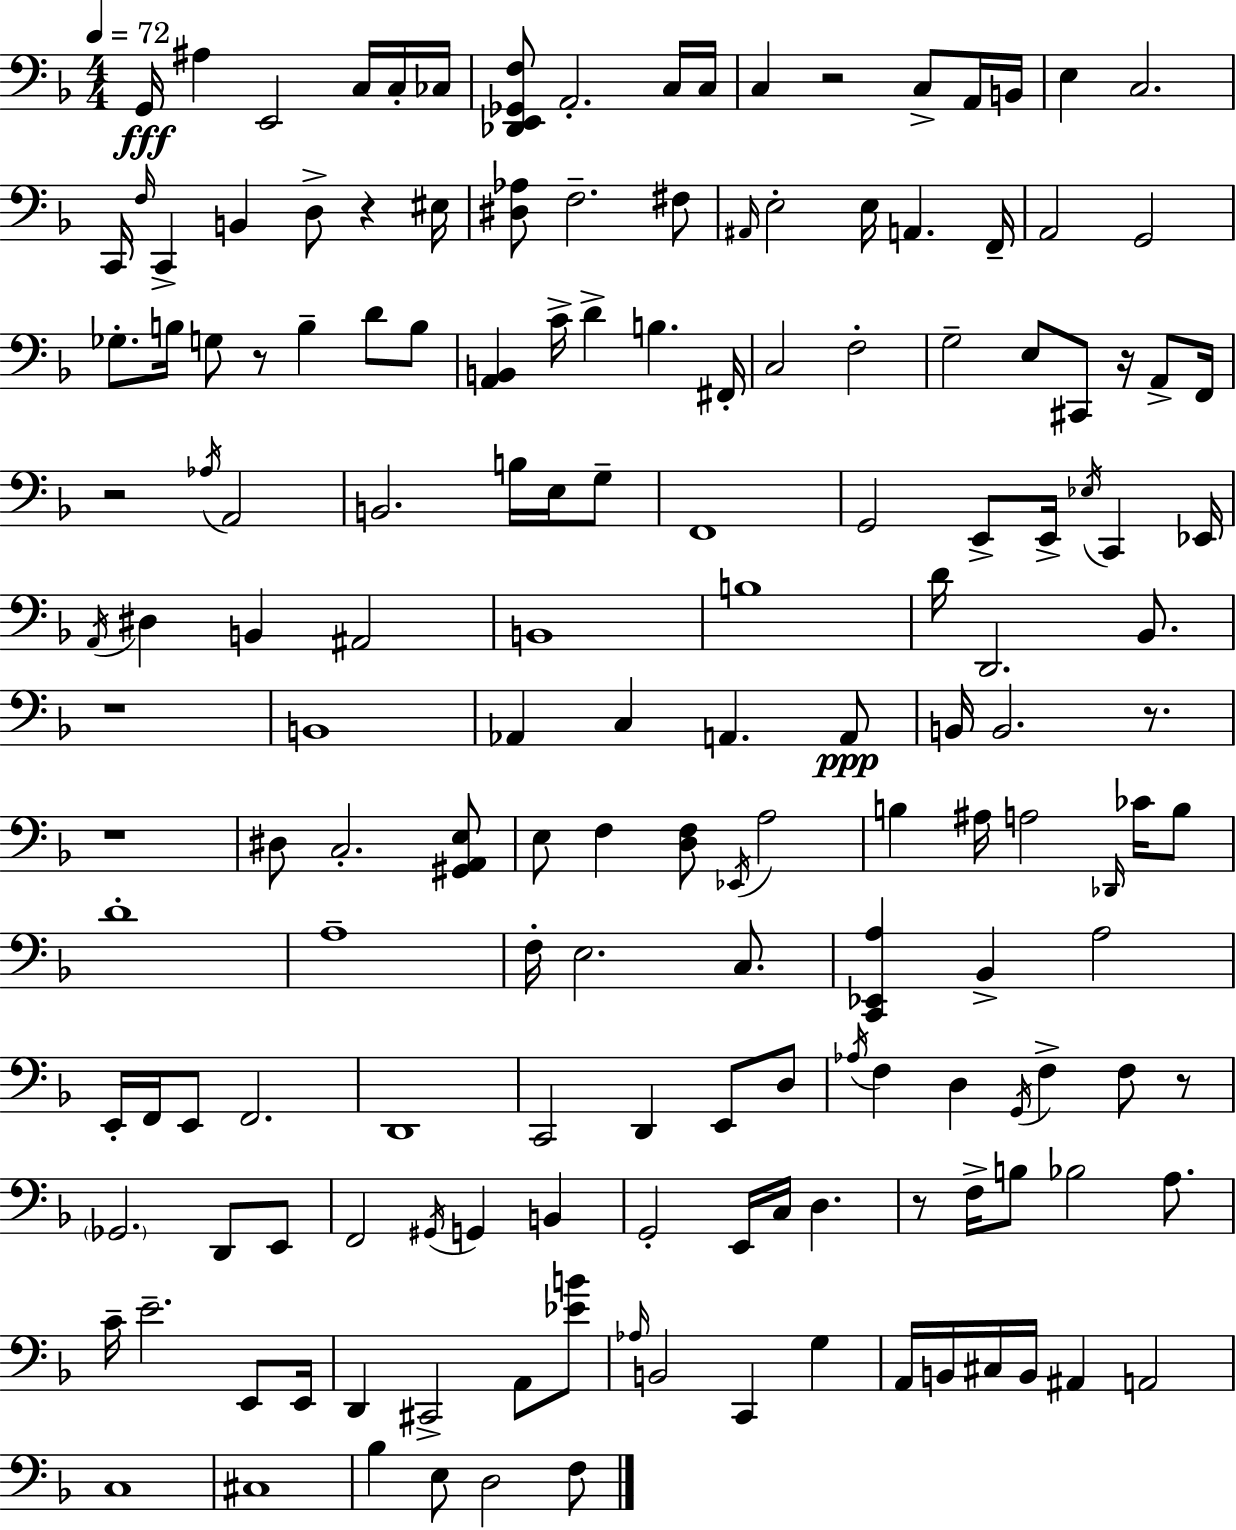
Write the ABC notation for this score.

X:1
T:
M:4/4
L:1/8
Q:1/4=72
K:Dm clef=bass
!fff!G,,/2 ^A,2 E,,4 C,/2 .C,/2 _C,/2 | [_D,,E,,_G,,F,] .A,,6 C,/2 C,/2 | C,2 z4 !accent!C, A,,/2 =B,,/2 | E,2 C,6 |
C,,/2 {F,/2} !accent!C,,2 =B,,2 !accent!D, z2 ^E,/2 | [^D,_A,] !tenuto!F,6 ^F, | {^A,,/2} .E,4 E,/2 =A,,3 !tenuto!F,,/2 | A,,4 G,,4 |
._G,3/2 =B,/2 =G, z !tenuto!=B,2 D =B, | [A,,=B,,]2 !accent!C/2 !accent!D2 =B,3 .^F,,/2 | C,4 .F,4 | !tenuto!G,4 E, ^C,, z/2 !accent!A,, F,,/2 |
z4 {/_A,/2} =A,,4 | =B,,6 =B,/2 E,/2 !tenuto!G, | F,,8 | G,,4 !accent!E,, !accent!E,,/2 {/_E,/2} C,,2 _E,,/2 |
{/A,,/2} ^D,2 =B,,2 ^A,,4 | =B,,8 | =B,8 | D/2 D,,6 B,,3/2 |
z8 | =B,,8 | _A,,2 C,2 =A,,3 !ppp!=A,, | =B,,/2 =B,,6 z3/2 |
z8 | ^D, .C,6 [^G,,A,,E,] | E, F,2 [D,F,] {/_E,,/2} A,4 | =B,2 ^A,/2 =A,4 {_D,,/2} _C/2 =B, |
.D8 | !tenuto!A,8 | .F,/2 E,6 C,3/2 | [C,,_E,,A,]2 !accent!B,,2 A,4 |
.E,,/2 F,,/2 E,, F,,6 | D,,8 | C,,4 D,,2 E,, D, | {/_A,/2} F,2 D,2 {/G,,/2} !accent!F,2 F, z |
_G,,6 D,, E,, | F,,4 {/^G,,/2} =G,,2 =B,,2 | .G,,4 E,,/2 C,/2 D,3 | z !accent!F,/2 =B, _B,4 A,3/2 |
!tenuto!C/2 !tenuto!E6 E,, E,,/2 | D,,2 !accent!^C,,4 A,, [_E=B] | {_A,/2} =B,,4 C,,2 G,2 | A,,/2 =B,,/2 ^C,/2 =B,,/2 ^A,,2 =A,,4 |
C,8 | ^C,8 | B,2 E, D,4 F, |]